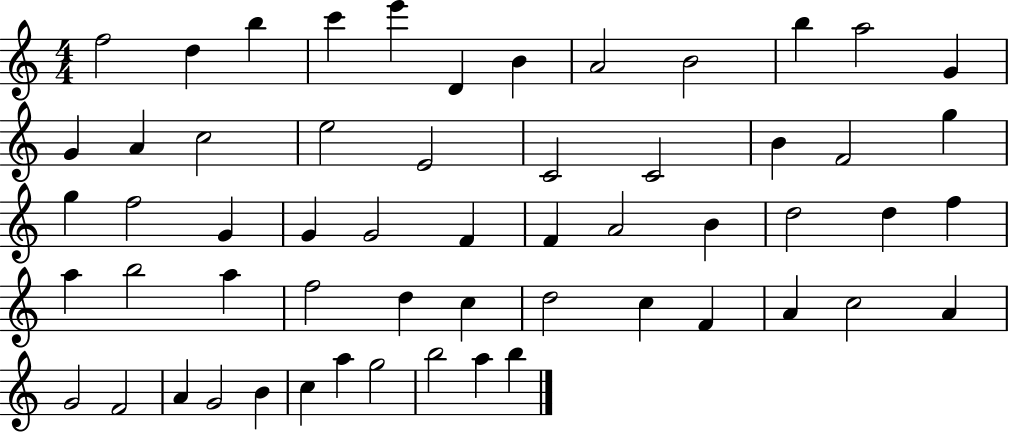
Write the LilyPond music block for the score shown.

{
  \clef treble
  \numericTimeSignature
  \time 4/4
  \key c \major
  f''2 d''4 b''4 | c'''4 e'''4 d'4 b'4 | a'2 b'2 | b''4 a''2 g'4 | \break g'4 a'4 c''2 | e''2 e'2 | c'2 c'2 | b'4 f'2 g''4 | \break g''4 f''2 g'4 | g'4 g'2 f'4 | f'4 a'2 b'4 | d''2 d''4 f''4 | \break a''4 b''2 a''4 | f''2 d''4 c''4 | d''2 c''4 f'4 | a'4 c''2 a'4 | \break g'2 f'2 | a'4 g'2 b'4 | c''4 a''4 g''2 | b''2 a''4 b''4 | \break \bar "|."
}